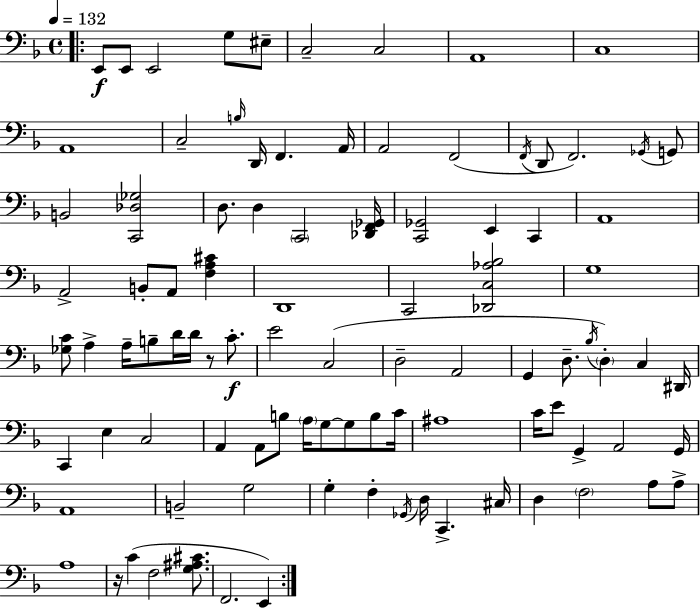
X:1
T:
M:C
L:1/8
Q:1/4=132
K:Dm clef=bass
|: !f!E,, E,, E,,4 G, !tenuto!^E, | !tenuto!C,4 C,4 | A,,8 | C,8 |
A,,8 | !tenuto!C,4 {=B,/2} D,,/2 F,,3 A,,/2 | A,,4 (F,,4 | {/F,,/2} D,, F,,6) {/_G,,/2} =G,, |
=B,,4 [C,,_D,_G,]4 | D,3/2 D,2 C,,4 [_D,,F,,_G,,]/2 | [C,,_G,,]4 E,,2 C,,2 | A,,8 |
!accent!A,,4 .=B,, A,, [F,A,^C]2 | D,,8 | C,,4 [_D,,C,_A,B,]4 | G,8 |
[_G,C] !accent!A,2 !tenuto!A,/2 !tenuto!=B, D/2 D/2 z !f!.C3/2 | E4 (C,4 | !tenuto!D,4 A,,4 | G,,2 !tenuto!D,3/2 {/B,/2} .D,2) C,2 ^D,,/2 |
C,,2 E,2 C,4 | A,,2 A,, =B, A,/2 G,- G, =B, C/2 | ^A,8 | C/2 E !accent!G,,2 A,,4 G,,/2 |
A,,8 | !tenuto!=B,,4 G,4 | .G,2 .F,2 {/_G,,/2} D,/2 !accent!C,,3 ^C,/2 | D,2 F,4 A, !accent!A, |
A,8 | z/2 (C2 F,4 [G,^A,^C]3/2 | F,,6 E,,2) :|